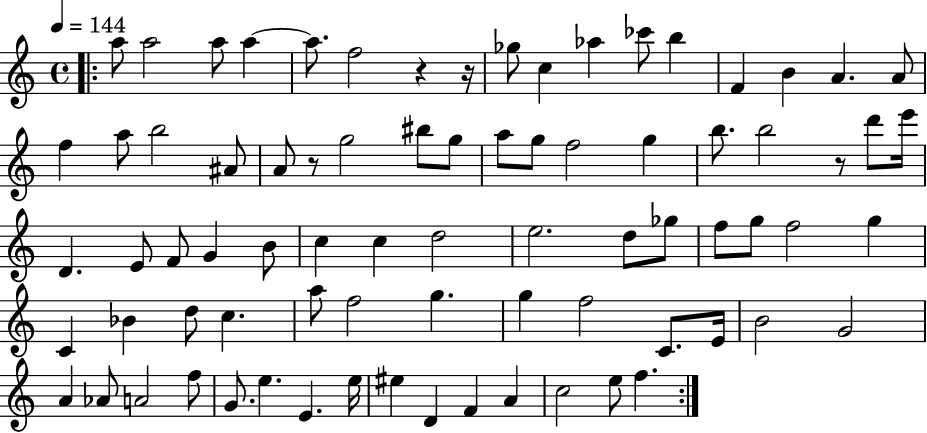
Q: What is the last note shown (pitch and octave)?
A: F5